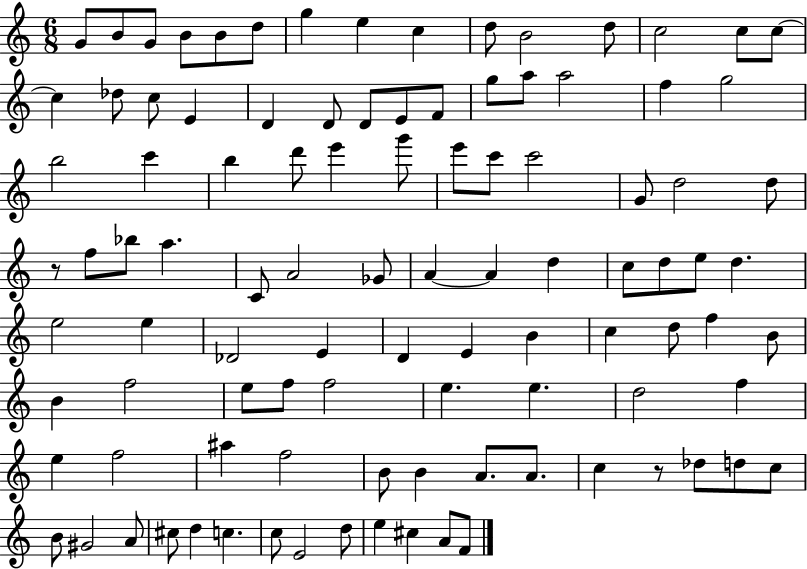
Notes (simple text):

G4/e B4/e G4/e B4/e B4/e D5/e G5/q E5/q C5/q D5/e B4/h D5/e C5/h C5/e C5/e C5/q Db5/e C5/e E4/q D4/q D4/e D4/e E4/e F4/e G5/e A5/e A5/h F5/q G5/h B5/h C6/q B5/q D6/e E6/q G6/e E6/e C6/e C6/h G4/e D5/h D5/e R/e F5/e Bb5/e A5/q. C4/e A4/h Gb4/e A4/q A4/q D5/q C5/e D5/e E5/e D5/q. E5/h E5/q Db4/h E4/q D4/q E4/q B4/q C5/q D5/e F5/q B4/e B4/q F5/h E5/e F5/e F5/h E5/q. E5/q. D5/h F5/q E5/q F5/h A#5/q F5/h B4/e B4/q A4/e. A4/e. C5/q R/e Db5/e D5/e C5/e B4/e G#4/h A4/e C#5/e D5/q C5/q. C5/e E4/h D5/e E5/q C#5/q A4/e F4/e